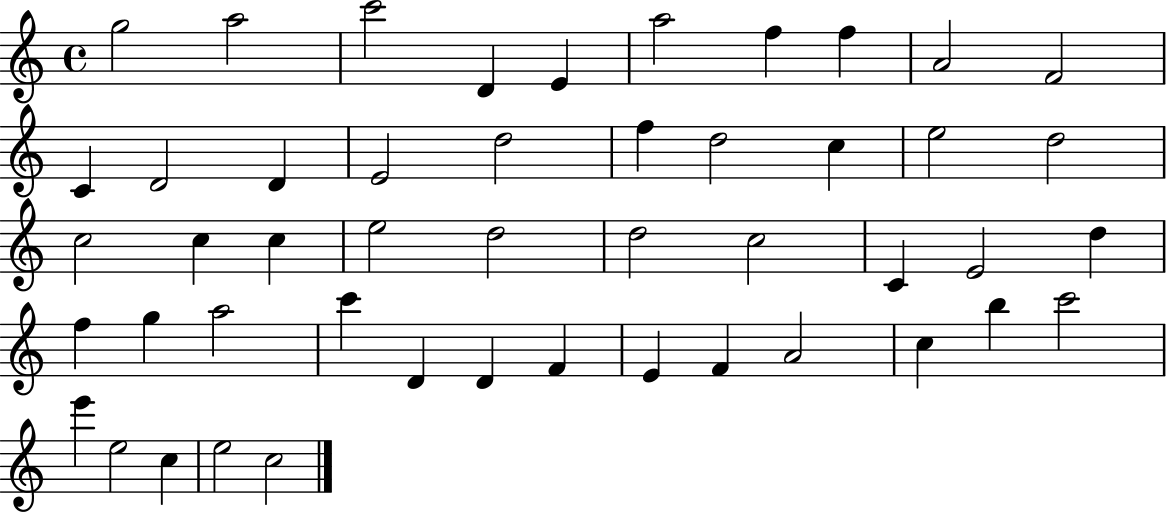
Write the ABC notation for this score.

X:1
T:
M:C
L:1/8
K:C
g4 a4 | c'4 D2 E2 | a4 f2 f2 | A4 F4 |
C2 D4 D2 | E4 d4 | f2 d4 c2 | e4 d4 |
c4 c2 c2 | e4 d4 | d4 c4 | C2 E4 d2 |
f2 g2 a4 | c'2 D2 D2 F2 | E2 F2 A4 | c2 b2 c'4 |
e'2 e4 c2 | e4 c4 |]